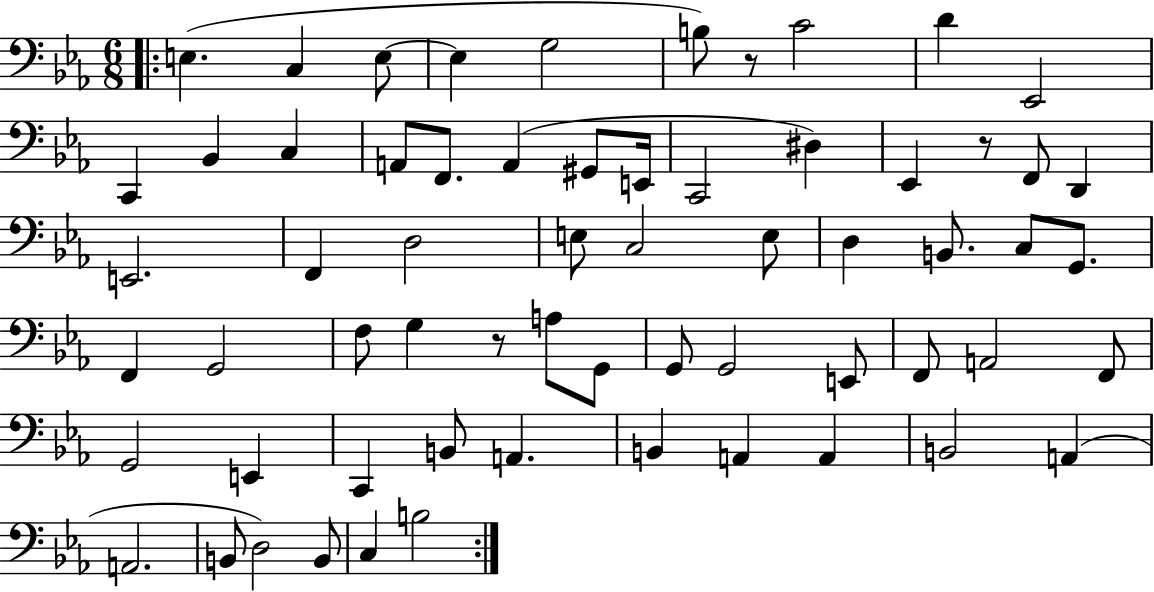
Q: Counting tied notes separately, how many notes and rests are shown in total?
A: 63